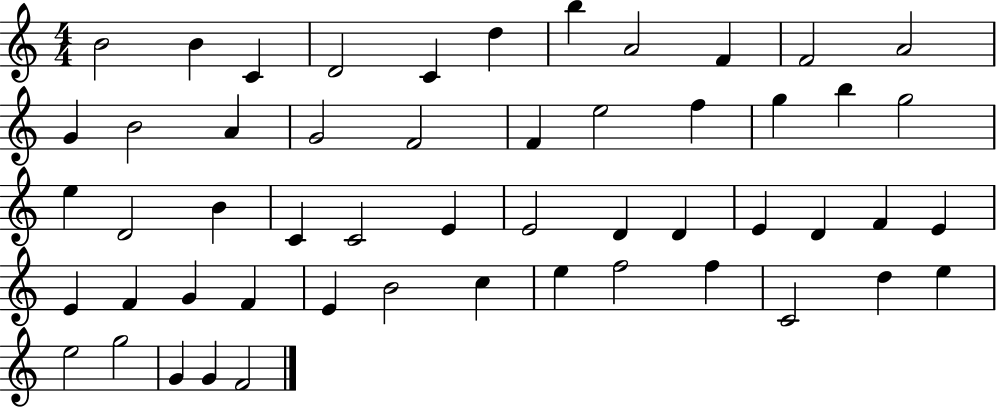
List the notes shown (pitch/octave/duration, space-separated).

B4/h B4/q C4/q D4/h C4/q D5/q B5/q A4/h F4/q F4/h A4/h G4/q B4/h A4/q G4/h F4/h F4/q E5/h F5/q G5/q B5/q G5/h E5/q D4/h B4/q C4/q C4/h E4/q E4/h D4/q D4/q E4/q D4/q F4/q E4/q E4/q F4/q G4/q F4/q E4/q B4/h C5/q E5/q F5/h F5/q C4/h D5/q E5/q E5/h G5/h G4/q G4/q F4/h